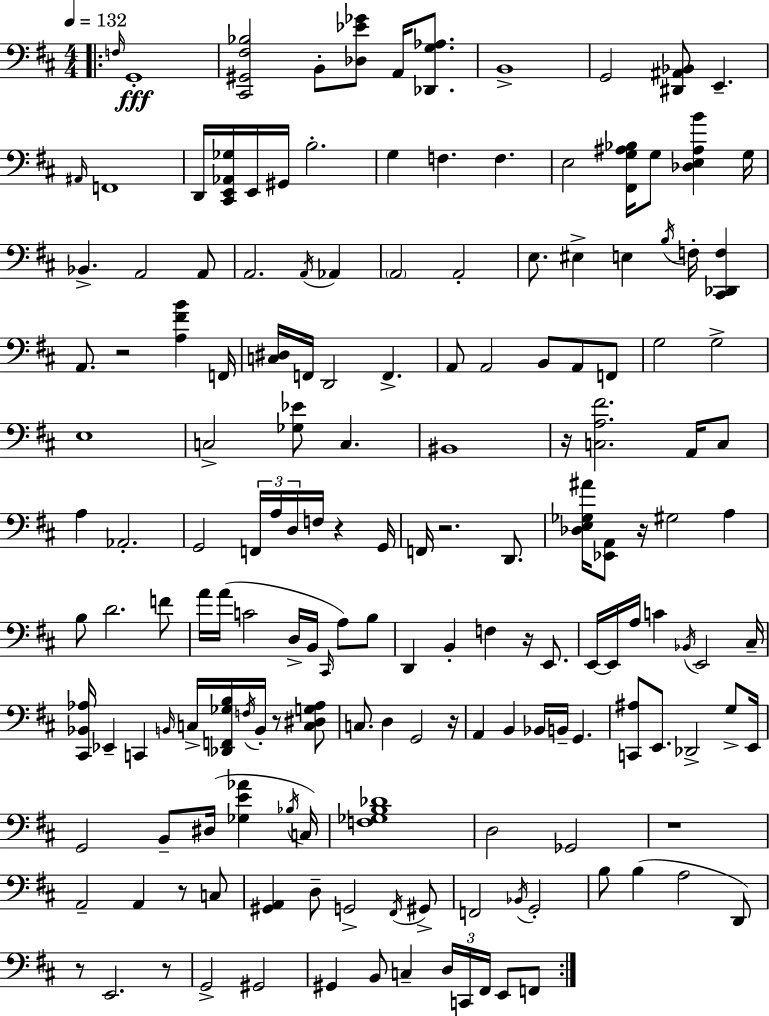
X:1
T:
M:4/4
L:1/8
Q:1/4=132
K:D clef=bass
|: {=F,/2} !fff!.G,,8 | [C,,^G,,F,_B,]4 .=B,, [_D,_E_G] A,,/2 [_D,,=G,_A,]3/2 | !accent!B,,8 | G,,4 [^D,,^A,,_B,,] !tenuto!E,,3 |
{^A,,/2} =F,,8 | D,,/2 [C,,E,,_A,,_G,]/2 E,,/2 ^G,,/2 .B,6 | G,2 =F,3 =F,3 | E,4 [F,,G,^A,_B,]/2 G, [_D,E,^A,=B]2 G,/2 |
!accent!_B,,3 A,,4 A,, | A,,6 {/A,,/2} _A,,2 | A,,4 .A,,4 | E,3/2 !accent!^E,2 =E,2 {/B,/2} .=F,/2 [C,,_D,,=F,]2 |
A,,3/2 z4 [A,FB]2 =F,,/2 | [=C,^D,]/2 =F,,/2 =D,,4 !accent!=F,,3 | A,, A,,4 B,, A,, =F,, | G,4 !accent!G,4 |
E,8 | !accent!=C,4 [_G,_E] =C,3 | ^B,,8 | z/2 [=C,A,F]6 A,,/2 =C, |
A,2 ._A,,6 | G,,4 (3=F,,/2 A,/2 D,/2 =F,/2 z2 G,,/2 | =F,,/2 z6 D,,3/2 | [_D,E,_G,^A]/2 [_E,,=A,,] z/2 ^G,4 =A,2 |
B, D6 =F | A/2 (A/2 =C4 !accent!D,/2 B,,/2 {^C,,/2} A,) B, | D,,2 .B,,2 =F,2 z/2 E,,3/2 | E,,/2- E,,/2 A,/2 =C2 {/_B,,/2} E,,4 !tenuto!^C,/2 |
[C,,_B,,_A,]/2 !tenuto!_E,,2 =C,,2 {=B,,/2} !accent!=C,/2 [_D,,=F,,_G,=B,]/2 {/=F,/2} .=B,,/2 z [=C,^D,=G,_A,] | =C,3/2 D,2 G,,4 z/2 | A,,2 B,,2 _B,,/2 !tenuto!=B,,/2 G,,3 | [=C,,^A,] E,,3/2 !accent!_D,,4 !accent!G, E,,/2 |
G,,4 !tenuto!B,, (^D,/2 [_G,E_A]2 {/_B,/2} =C,/2) | [=F,_G,B,_D]8 | D,4 _G,,4 | z8 |
!tenuto!A,,4 A,,2 z =C, | [^G,,A,,]2 !tenuto!D, !accent!=G,,4 {/F,,/2} !accent!^G,, | =F,,4 {/_B,,/2} .G,,4 | B, (B,2 A,4 D,,) |
z E,,6 z | !accent!G,,4 ^G,,4 | ^G,,2 B,, !tenuto!=C,2 (3D,/2 =C,,/2 F,,/2 E,, =F,, :|